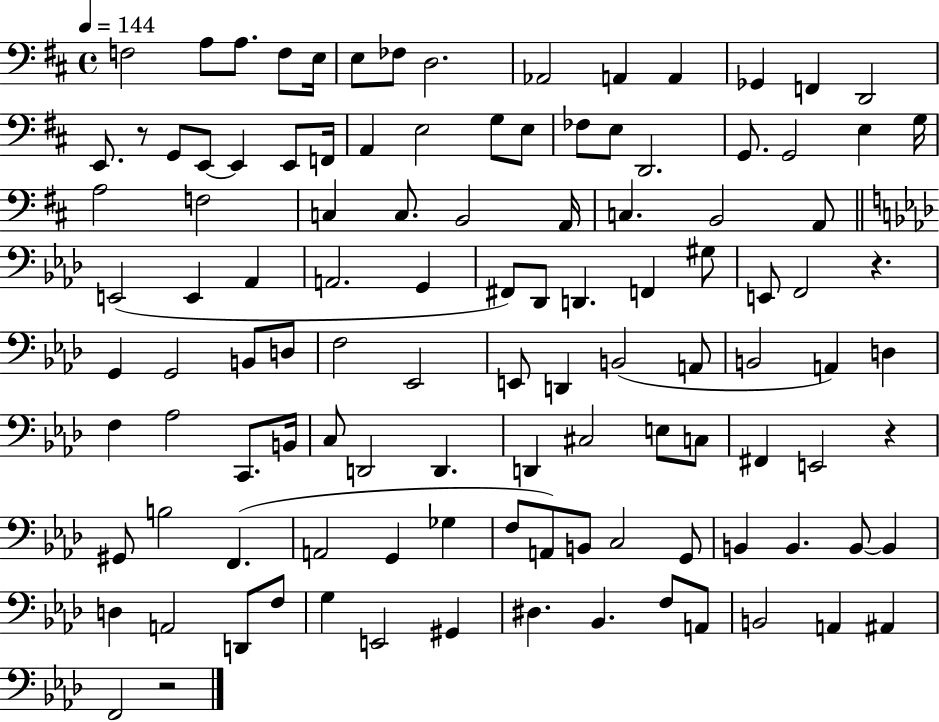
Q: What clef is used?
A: bass